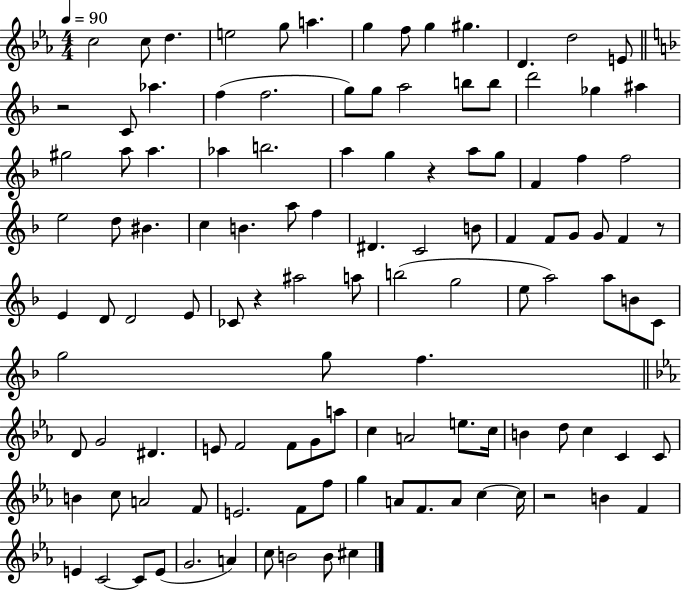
X:1
T:
M:4/4
L:1/8
Q:1/4=90
K:Eb
c4 c d3 | =e4 g =a3 | g2 f g2 ^g3 | D3 d4 =E ||
K:F
z4 C _a3 | (f2 f6 | g) g a4 =b =b | d'4 _g2 ^a2 |
^g4 a a3 | _a2 =b6 | a2 g2 z2 a g | F2 f2 f4 |
e4 d ^B3 | c2 =B3 a f2 | ^D3 C4 =B | F2 F G G F2 z |
E2 D D4 E | _C z2 ^a4 =a | (=b4 g4 | e a4) a =B C |
g4 g f3 ||
K:Cm
D G4 ^D3 | =E F4 F G =a | c2 =A4 =e3/2 c/2 | =B2 d c2 C2 C |
=B2 c =A4 F | =E6 F f | g2 =A F3/2 =A c2- c/2 | z4 =B2 F2 |
=E2 C4- C (=E | G6 =A2) | c =B4 =B ^c2 |]